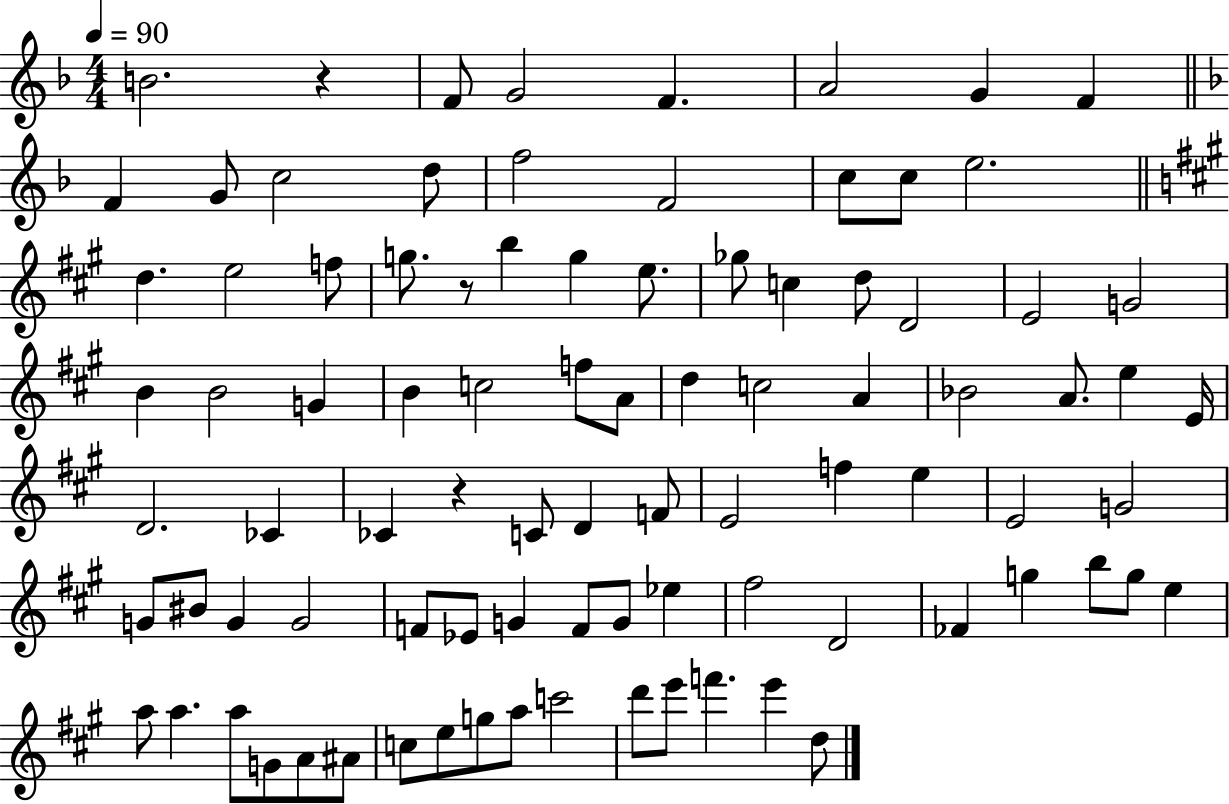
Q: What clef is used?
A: treble